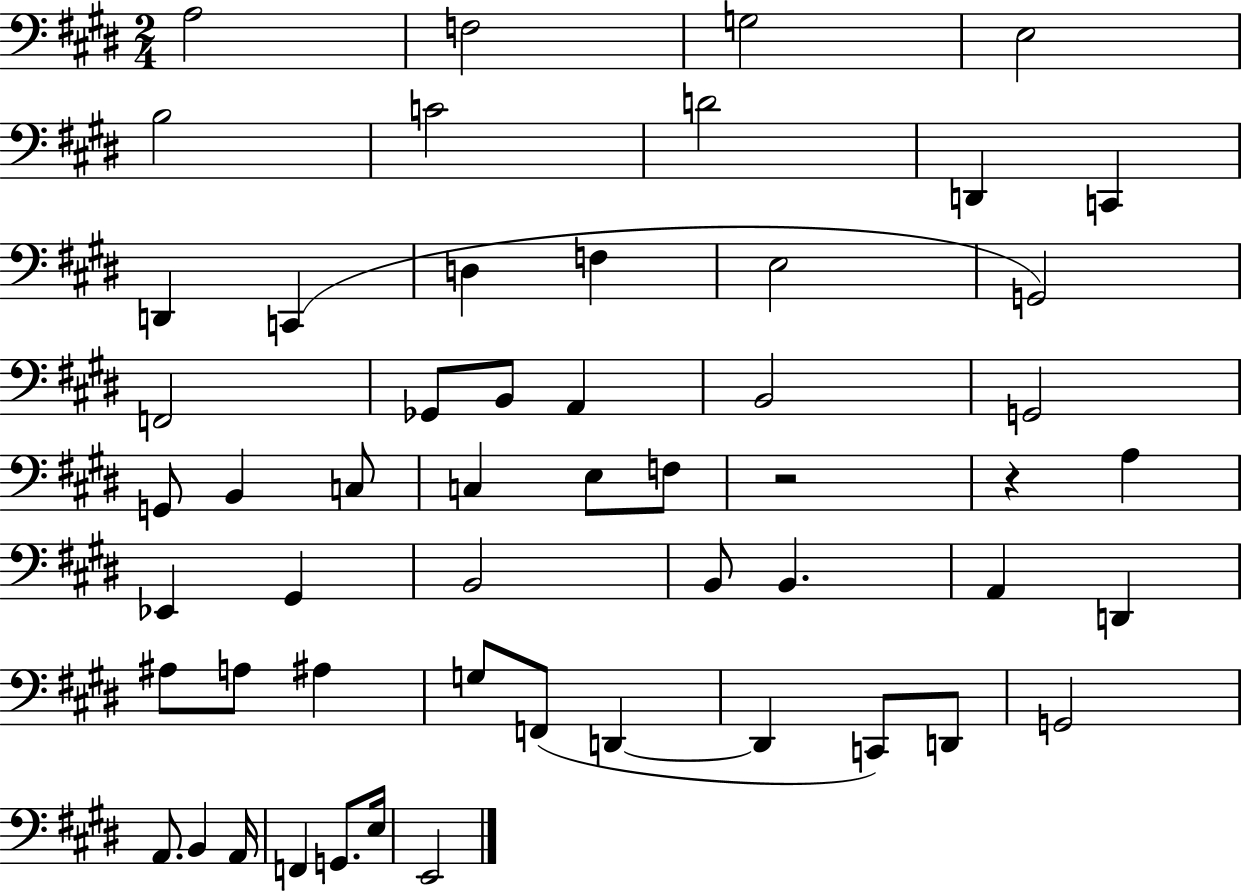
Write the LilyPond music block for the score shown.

{
  \clef bass
  \numericTimeSignature
  \time 2/4
  \key e \major
  a2 | f2 | g2 | e2 | \break b2 | c'2 | d'2 | d,4 c,4 | \break d,4 c,4( | d4 f4 | e2 | g,2) | \break f,2 | ges,8 b,8 a,4 | b,2 | g,2 | \break g,8 b,4 c8 | c4 e8 f8 | r2 | r4 a4 | \break ees,4 gis,4 | b,2 | b,8 b,4. | a,4 d,4 | \break ais8 a8 ais4 | g8 f,8( d,4~ | d,4 c,8) d,8 | g,2 | \break a,8. b,4 a,16 | f,4 g,8. e16 | e,2 | \bar "|."
}